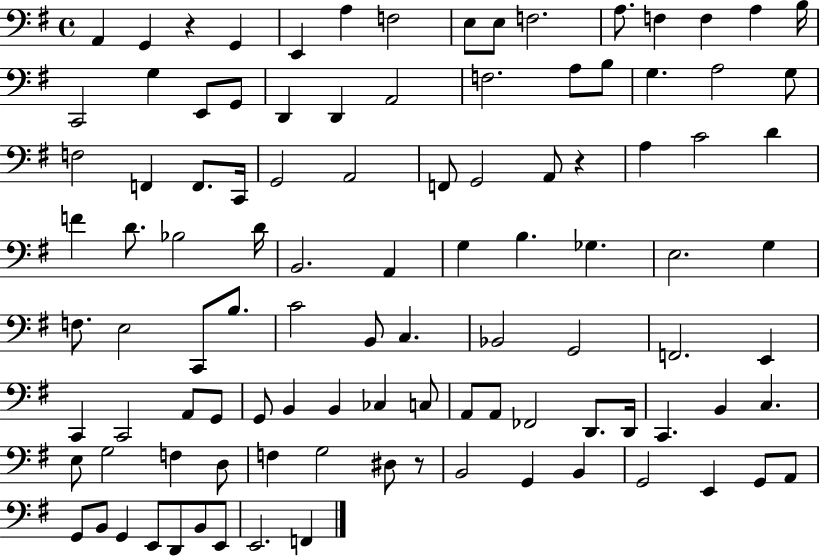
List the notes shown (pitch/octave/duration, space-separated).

A2/q G2/q R/q G2/q E2/q A3/q F3/h E3/e E3/e F3/h. A3/e. F3/q F3/q A3/q B3/s C2/h G3/q E2/e G2/e D2/q D2/q A2/h F3/h. A3/e B3/e G3/q. A3/h G3/e F3/h F2/q F2/e. C2/s G2/h A2/h F2/e G2/h A2/e R/q A3/q C4/h D4/q F4/q D4/e. Bb3/h D4/s B2/h. A2/q G3/q B3/q. Gb3/q. E3/h. G3/q F3/e. E3/h C2/e B3/e. C4/h B2/e C3/q. Bb2/h G2/h F2/h. E2/q C2/q C2/h A2/e G2/e G2/e B2/q B2/q Cb3/q C3/e A2/e A2/e Fb2/h D2/e. D2/s C2/q. B2/q C3/q. E3/e G3/h F3/q D3/e F3/q G3/h D#3/e R/e B2/h G2/q B2/q G2/h E2/q G2/e A2/e G2/e B2/e G2/q E2/e D2/e B2/e E2/e E2/h. F2/q